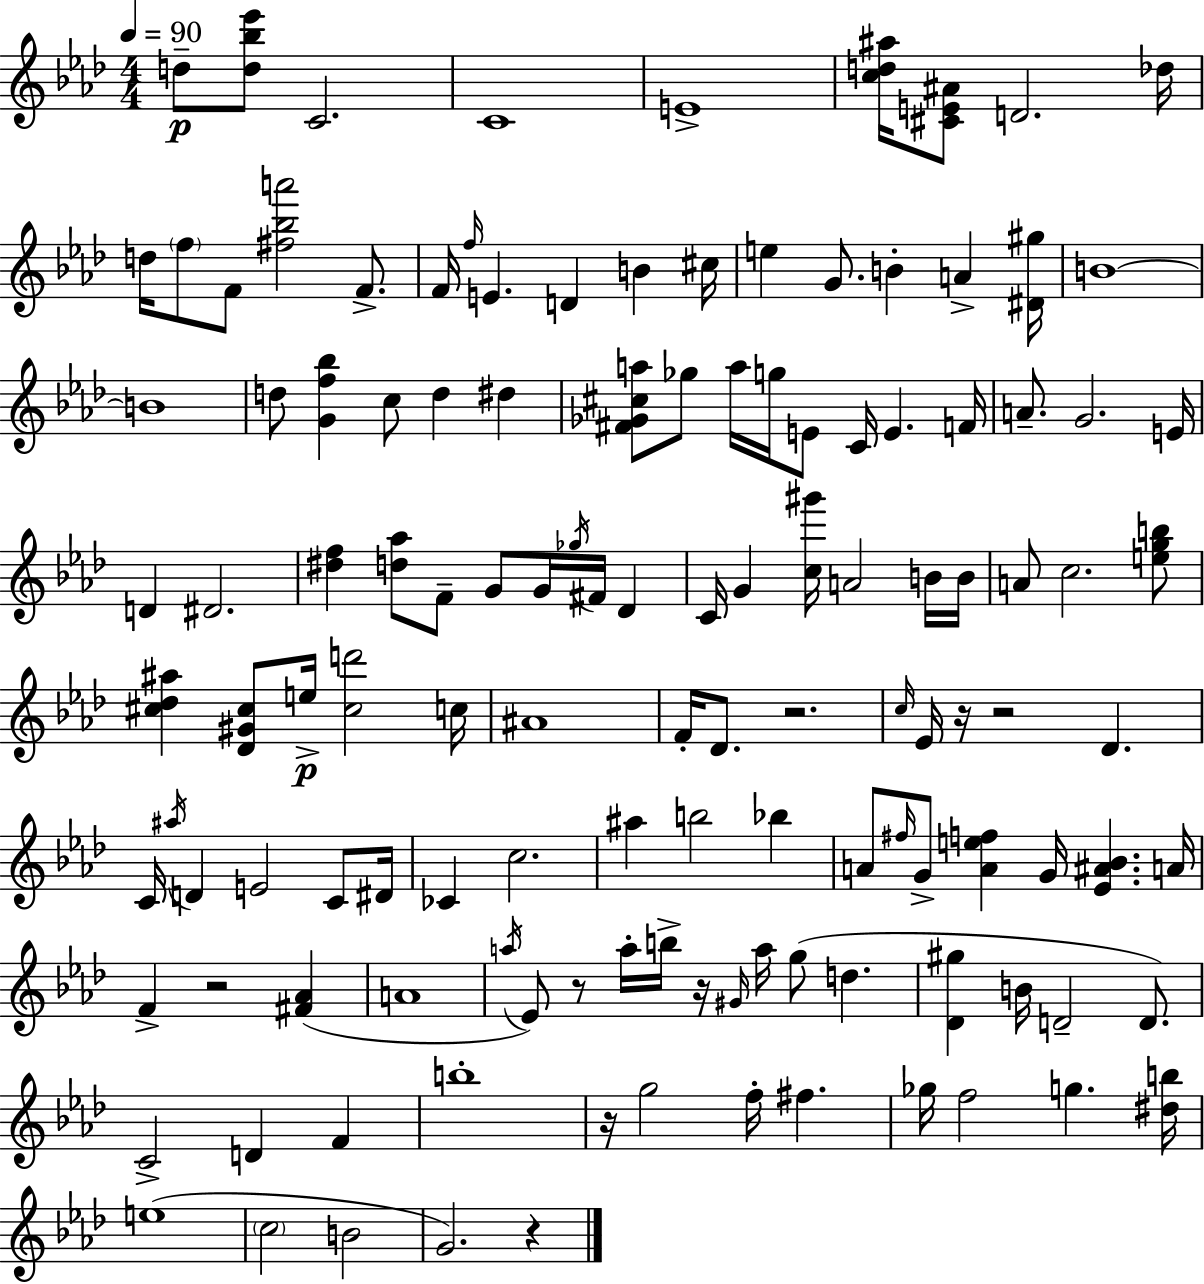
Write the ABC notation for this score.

X:1
T:
M:4/4
L:1/8
Q:1/4=90
K:Fm
!p!!tenuto!=d [=dbe'] C6 | C8 | !accent!=E8 | [c=d^a]/2 [^C=E^A] =D6 _d/2 |
=d/2 f F [^fb=a']4 !accent!=F3/2 | F/2 {f/2} =E3 =D2 =B2 ^c/2 | =e2 G3/2 .=B2 !accent!=A2 [^D^g]/2 | =B8- |
=B8 | =d [Gfb]2 c =d2 ^d2 | [^F_G^c=a] _g =a/2 =g/2 =E =C/2 =E3 =F/2 | !tenuto!=A3/2 G6 =E/2 |
=D2 ^D6 | [^df]2 [=da] !tenuto!F G G/2 {/_g/2} ^F/2 _D2 | C/2 G2 [c^g']/2 =A4 =B/2 =B/2 | =A c6 [=eg=b] |
[^cd^a]2 [D^G^c] !p!!accent!=e/2 [^c=d']4 =c/2 | ^A8 | .F/2 D3/2 z6 | {c/2} E/2 z/2 z4 D3 |
C/2 {/^a/2} =D2 =E4 C ^D/2 | _C2 =c6 | ^a2 =b4 _b2 | =A {^f/2} !accent!G [=A=e=f]2 G/2 [_E^AB]3 =A/2 |
!accent!F2 z4 ([^FA]2 | =A8 | {/=a/2} E) z .=a/2 !accent!=b/2 z/2 {^G/2} =a/2 (=g =d3 | [D^g]2 =B/2 !tenuto!=D4 =D3/2) |
!accent!C4 =D2 F2 | .=b8 | z/2 g4 .f/2 ^f3 | _g/2 f4 =g3 [^d=b]/2 |
(=e8 | c4 =B4 | G6) z2 |]